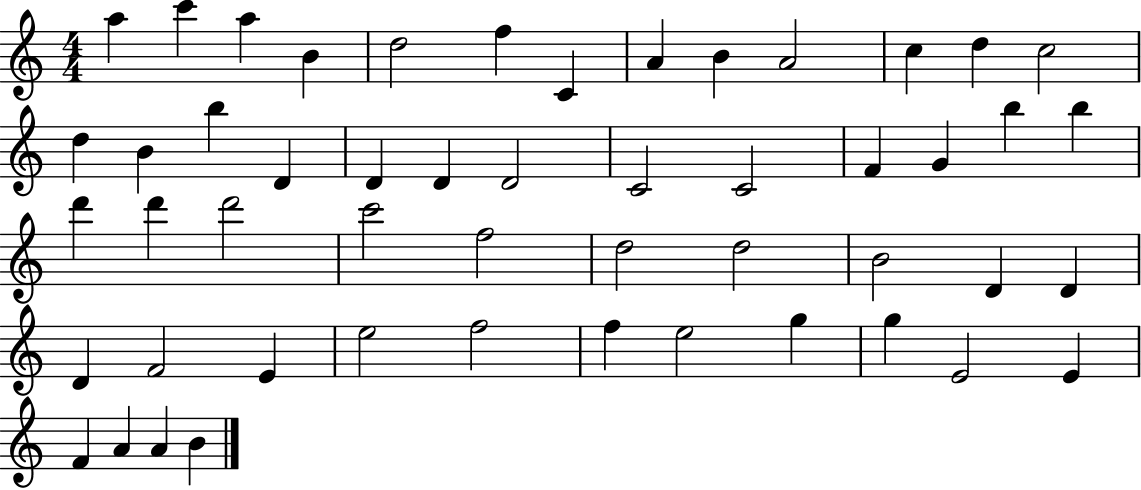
X:1
T:
M:4/4
L:1/8
K:C
a2 c'2 a2 B2 | d4 f2 C2 | A2 B2 A4 | c2 d2 c4 |
d2 B2 b2 D2 | D2 D2 D4 | C4 C4 | F2 G2 b2 b2 |
d'2 d'2 d'4 | c'4 f4 | d4 d4 | B4 D2 D2 |
D2 F4 E2 | e4 f4 | f2 e4 g2 | g2 E4 E2 |
F2 A2 A2 B2 |]